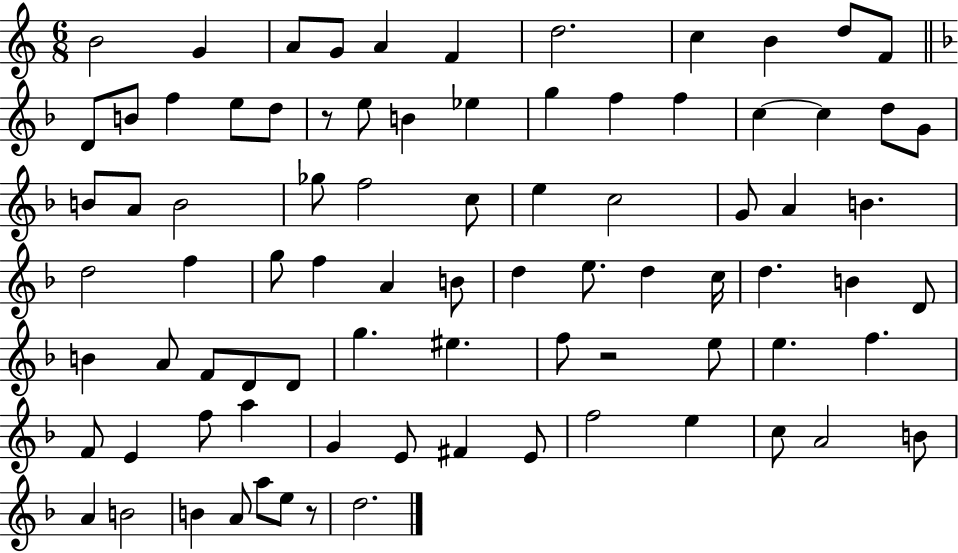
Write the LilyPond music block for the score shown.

{
  \clef treble
  \numericTimeSignature
  \time 6/8
  \key c \major
  b'2 g'4 | a'8 g'8 a'4 f'4 | d''2. | c''4 b'4 d''8 f'8 | \break \bar "||" \break \key f \major d'8 b'8 f''4 e''8 d''8 | r8 e''8 b'4 ees''4 | g''4 f''4 f''4 | c''4~ c''4 d''8 g'8 | \break b'8 a'8 b'2 | ges''8 f''2 c''8 | e''4 c''2 | g'8 a'4 b'4. | \break d''2 f''4 | g''8 f''4 a'4 b'8 | d''4 e''8. d''4 c''16 | d''4. b'4 d'8 | \break b'4 a'8 f'8 d'8 d'8 | g''4. eis''4. | f''8 r2 e''8 | e''4. f''4. | \break f'8 e'4 f''8 a''4 | g'4 e'8 fis'4 e'8 | f''2 e''4 | c''8 a'2 b'8 | \break a'4 b'2 | b'4 a'8 a''8 e''8 r8 | d''2. | \bar "|."
}